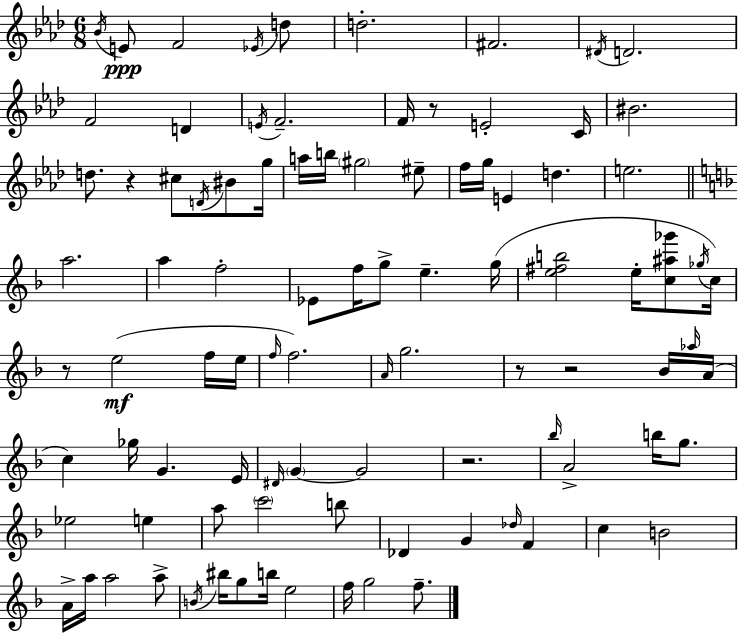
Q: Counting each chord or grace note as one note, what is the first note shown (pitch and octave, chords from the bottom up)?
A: Bb4